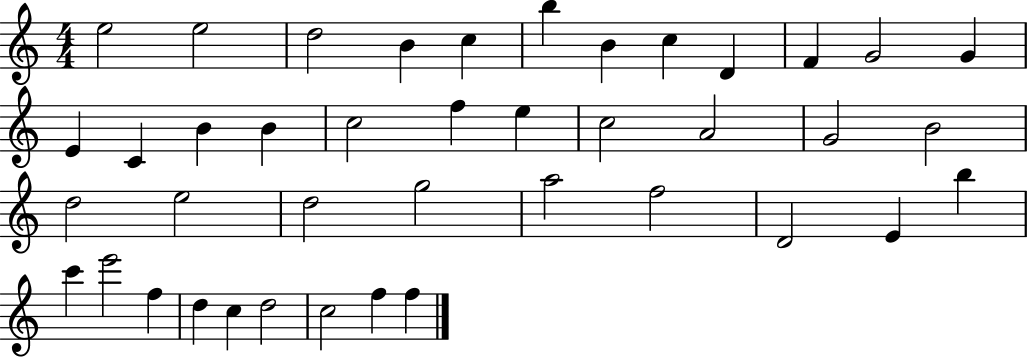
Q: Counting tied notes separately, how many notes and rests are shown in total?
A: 41